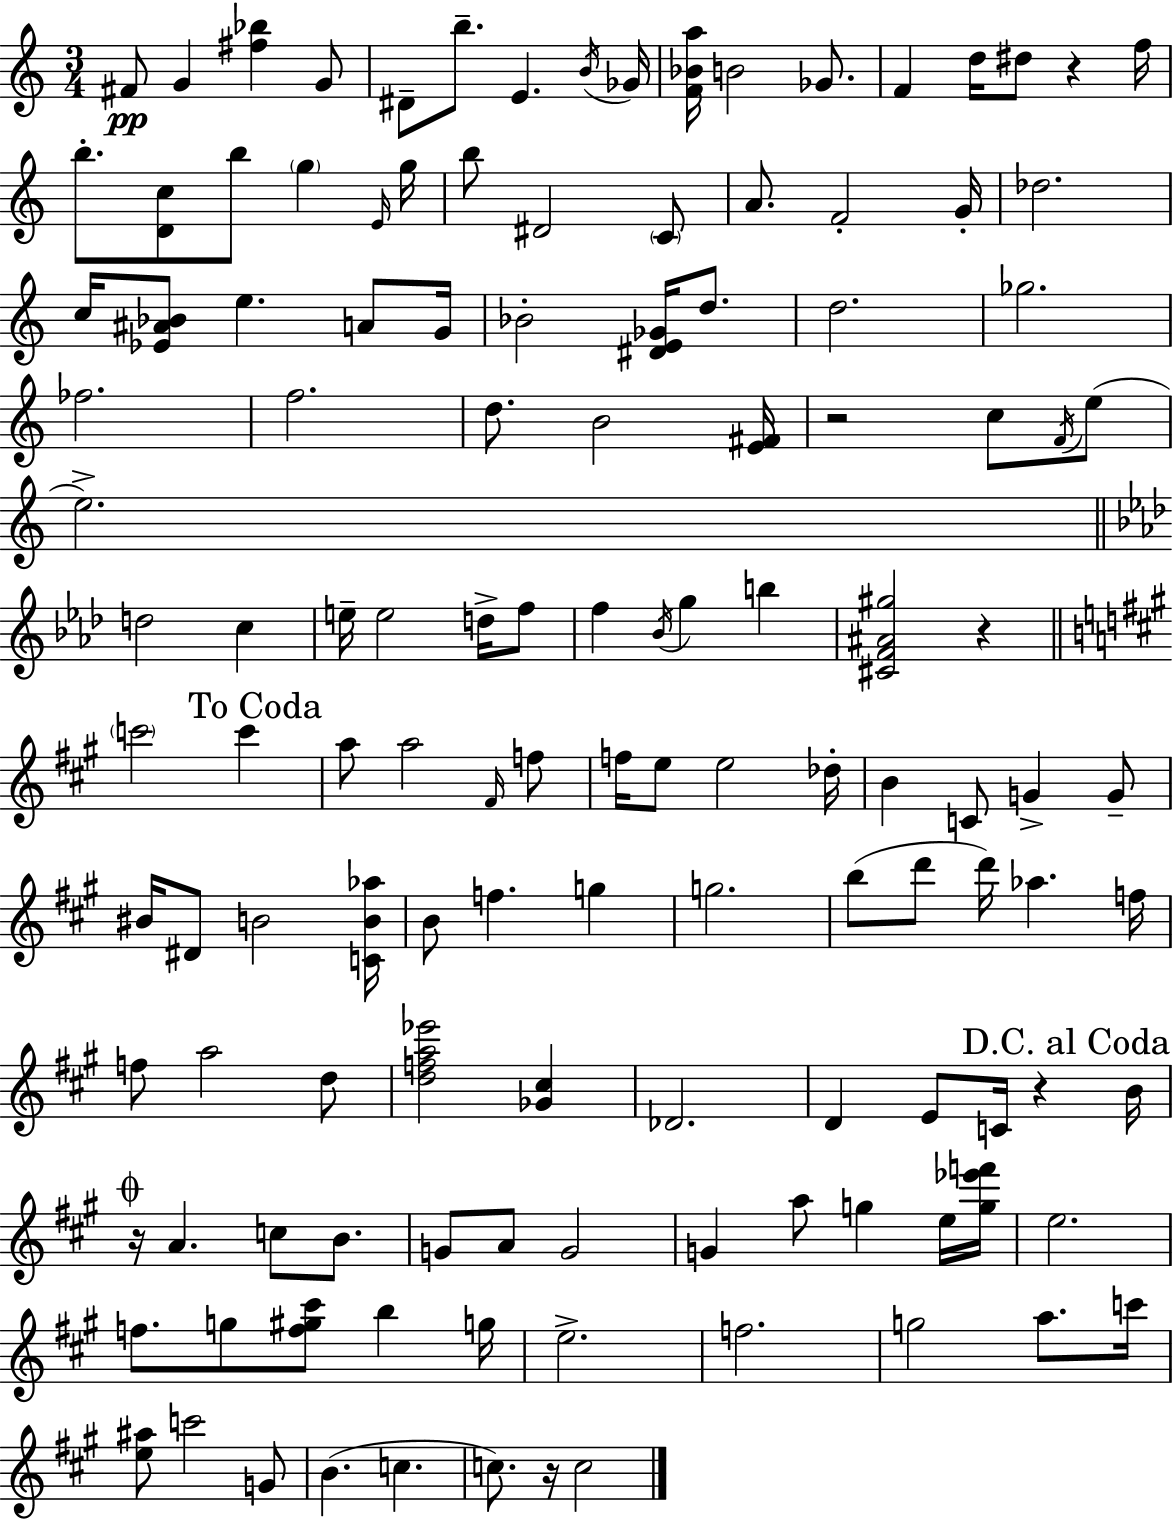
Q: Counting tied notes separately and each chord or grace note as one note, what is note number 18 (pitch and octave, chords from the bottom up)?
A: [D4,C5]